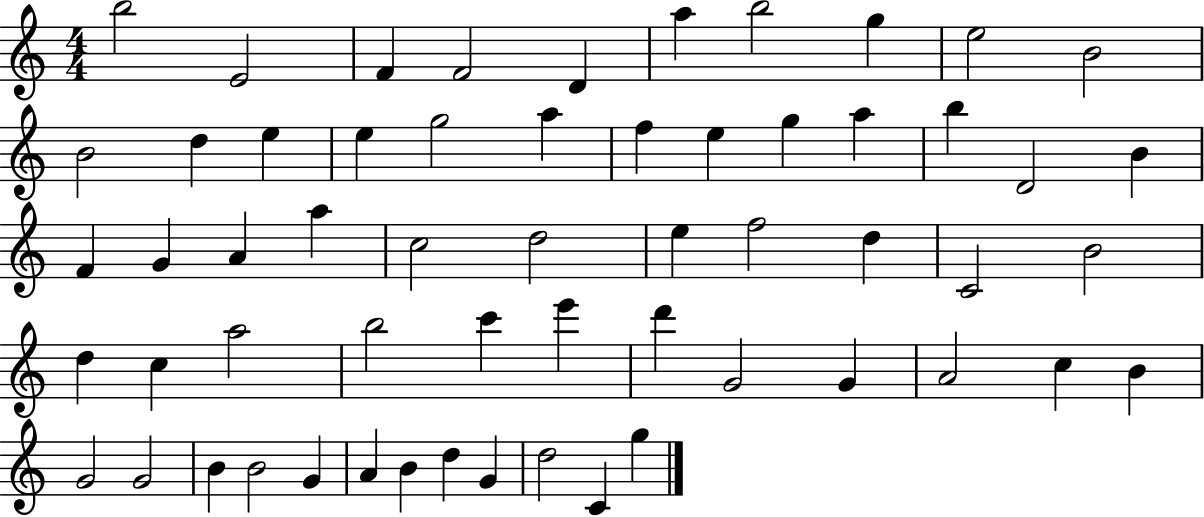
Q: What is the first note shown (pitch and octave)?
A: B5